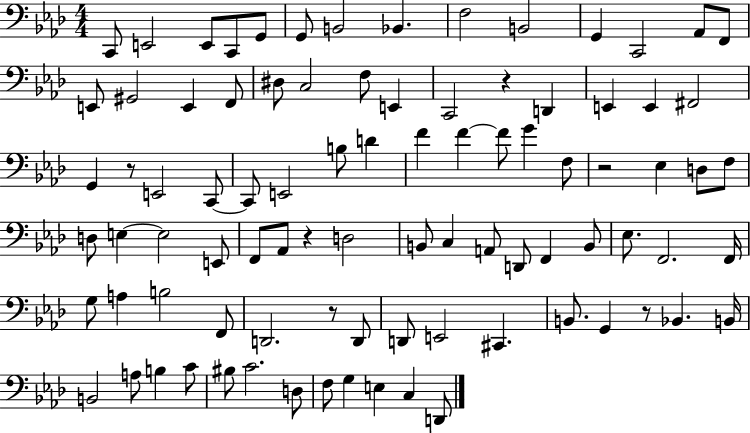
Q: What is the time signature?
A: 4/4